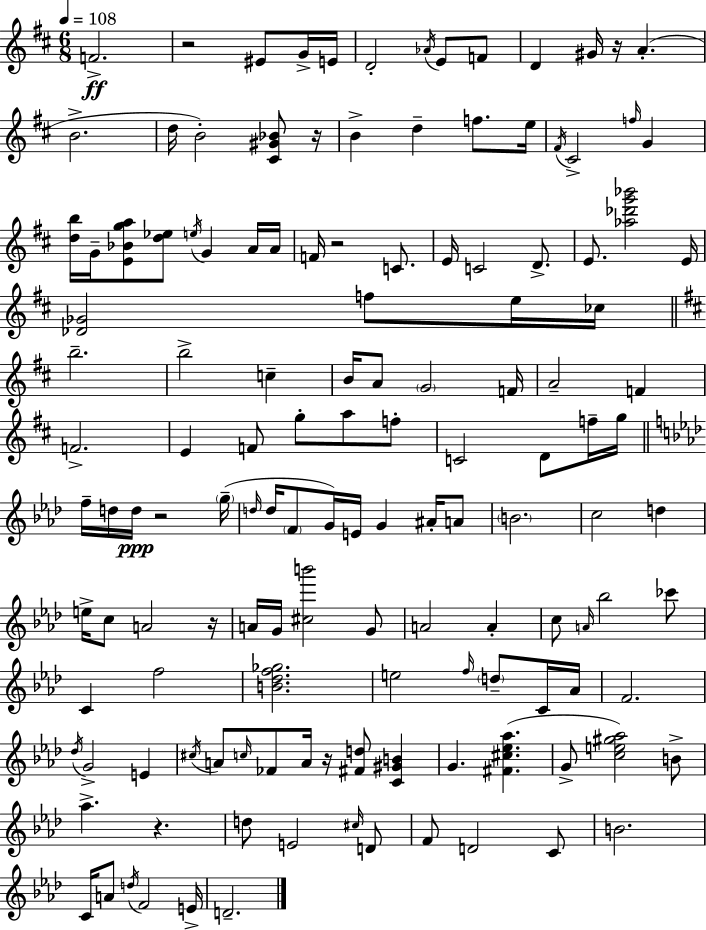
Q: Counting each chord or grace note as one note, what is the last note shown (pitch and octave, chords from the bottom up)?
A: D4